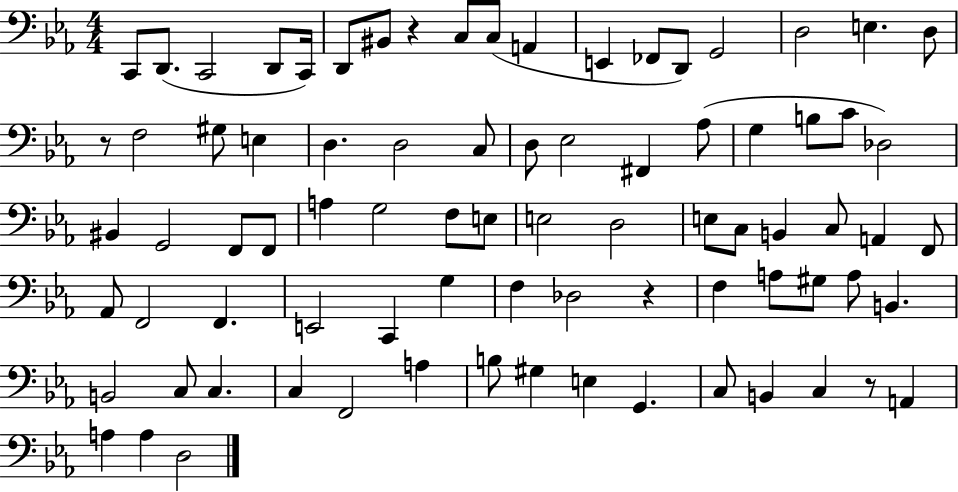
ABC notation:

X:1
T:
M:4/4
L:1/8
K:Eb clef=bass
C,, (D,,3/2 C,,4 D,, C,,/2) | D,, ^B,, z2 C, (C, =A,,2 | =E,,2 _F,, D,,) G,,4 | D,4 =E,3 D, |
z F,4 ^G, =E,2 | D,3 D,4 C, | D, E,4 ^F,,2 (A, | G,2 =B, C _D,4) |
^B,,2 G,,4 F,, F,, | =A,2 G,4 F, =E, | =E,4 D,4 | =E, C, =B,,2 C, =A,,2 F,, |
A,, F,,4 F,,3 | =E,,4 C,,2 G,2 | F,2 _D,4 z2 | F,2 =A, ^G, =A, =B,,3 |
=B,,4 C, C,3 | C,2 F,,4 =A,2 | =B, ^G,2 =E,2 =G,,3 | C, =B,,2 C,2 z =A,,2 |
=A,2 =A,2 D,4 |]